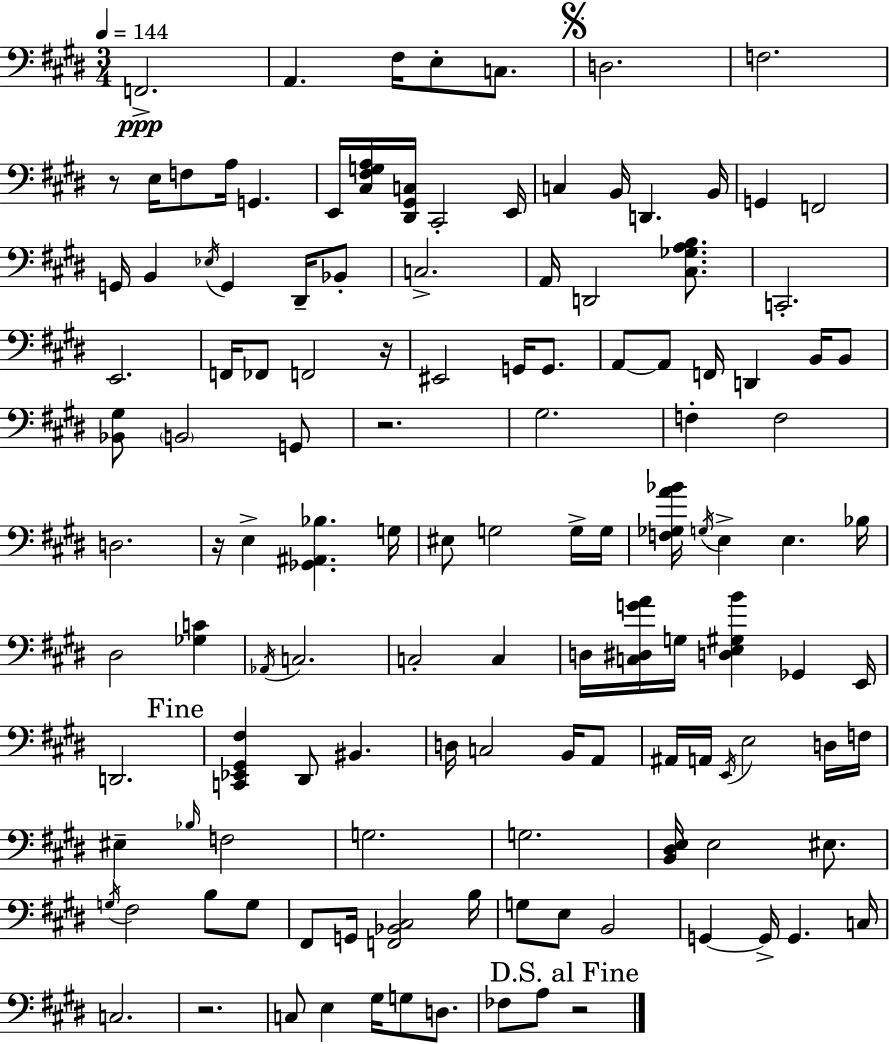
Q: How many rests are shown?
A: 6